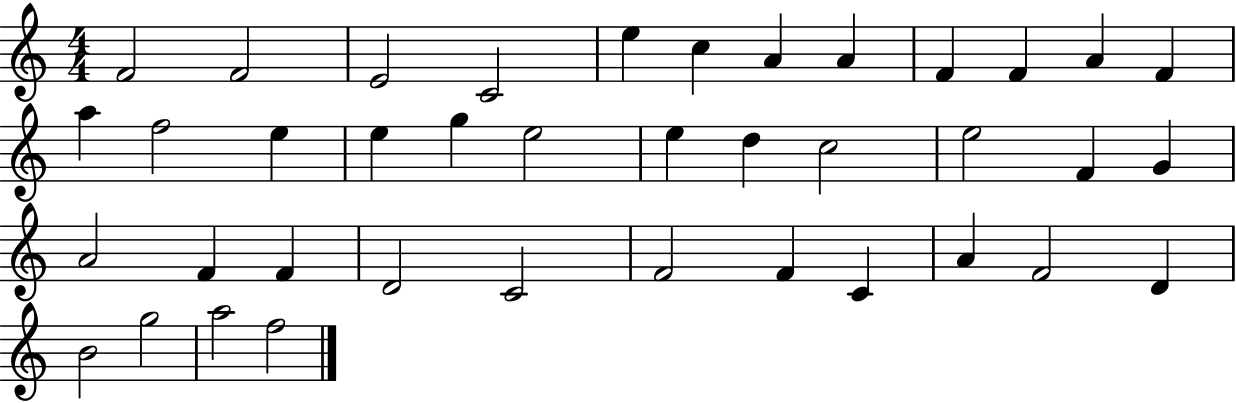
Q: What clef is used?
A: treble